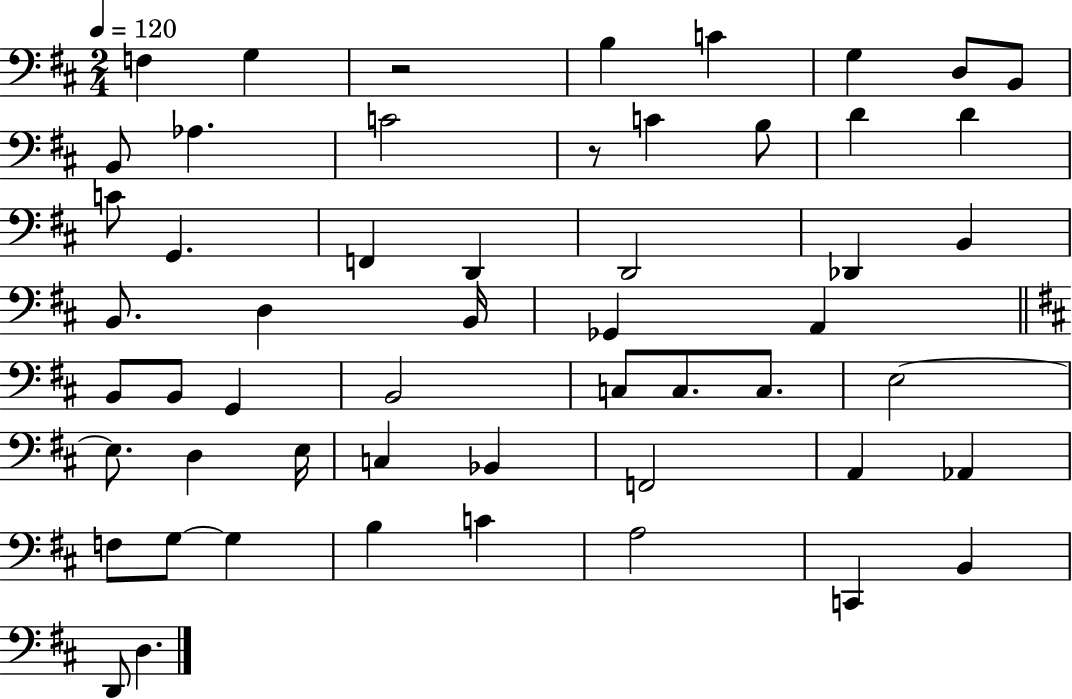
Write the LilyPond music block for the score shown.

{
  \clef bass
  \numericTimeSignature
  \time 2/4
  \key d \major
  \tempo 4 = 120
  f4 g4 | r2 | b4 c'4 | g4 d8 b,8 | \break b,8 aes4. | c'2 | r8 c'4 b8 | d'4 d'4 | \break c'8 g,4. | f,4 d,4 | d,2 | des,4 b,4 | \break b,8. d4 b,16 | ges,4 a,4 | \bar "||" \break \key b \minor b,8 b,8 g,4 | b,2 | c8 c8. c8. | e2~ | \break e8. d4 e16 | c4 bes,4 | f,2 | a,4 aes,4 | \break f8 g8~ g4 | b4 c'4 | a2 | c,4 b,4 | \break d,8 d4. | \bar "|."
}